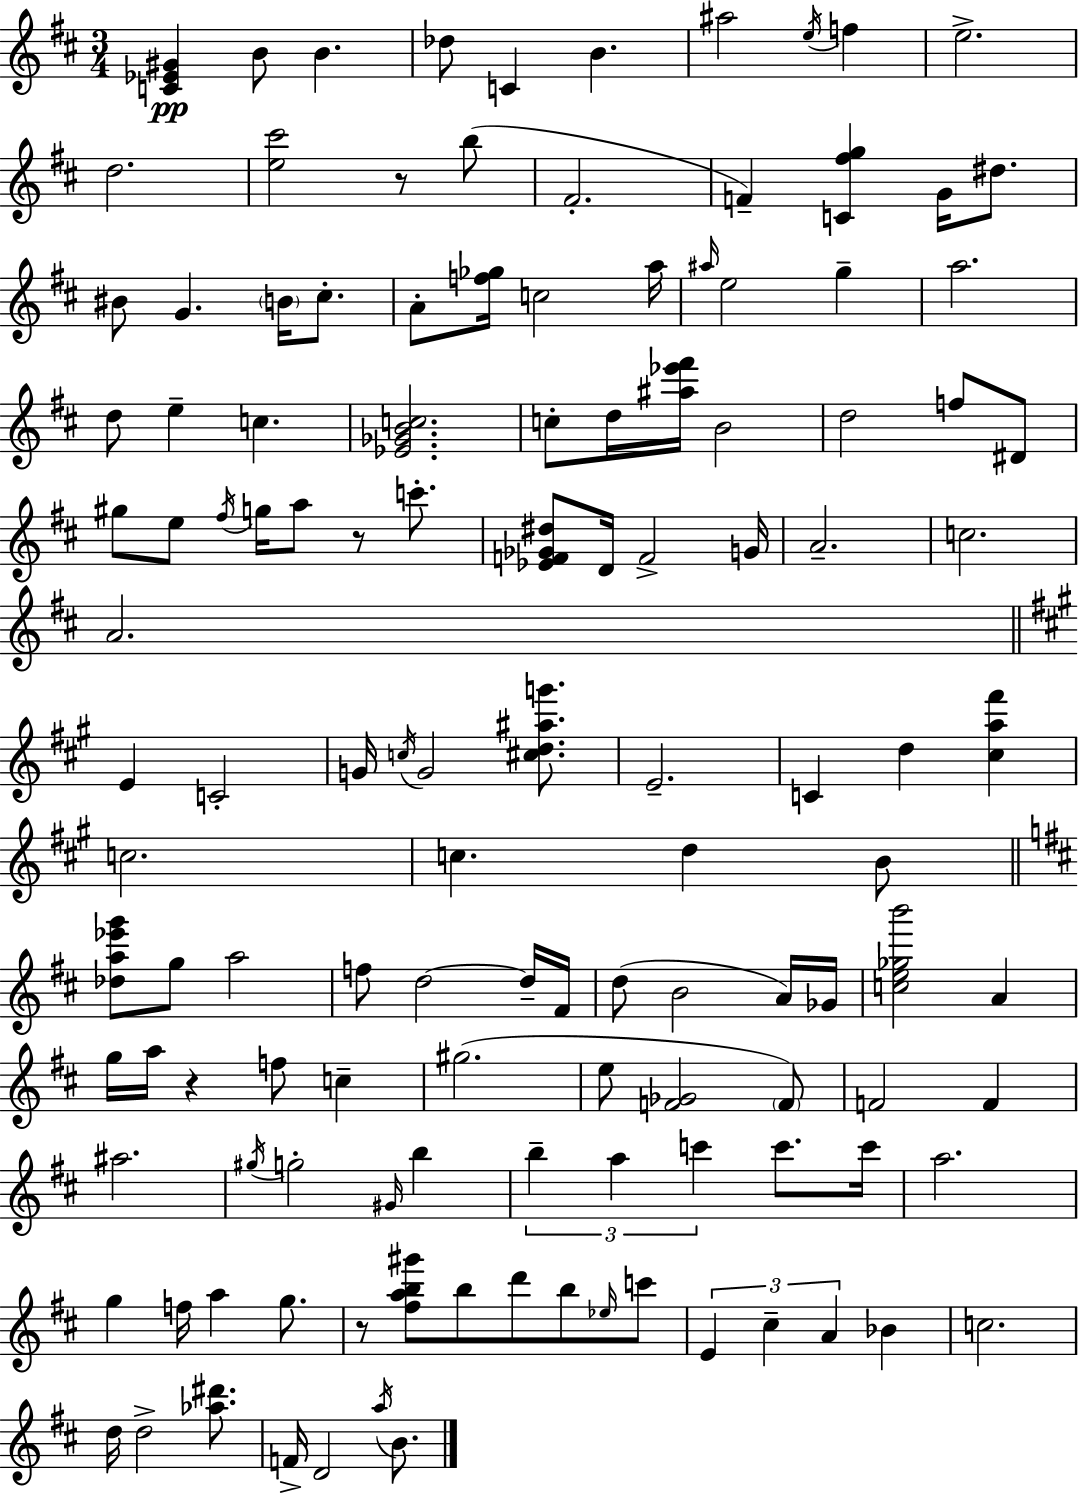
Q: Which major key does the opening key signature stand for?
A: D major